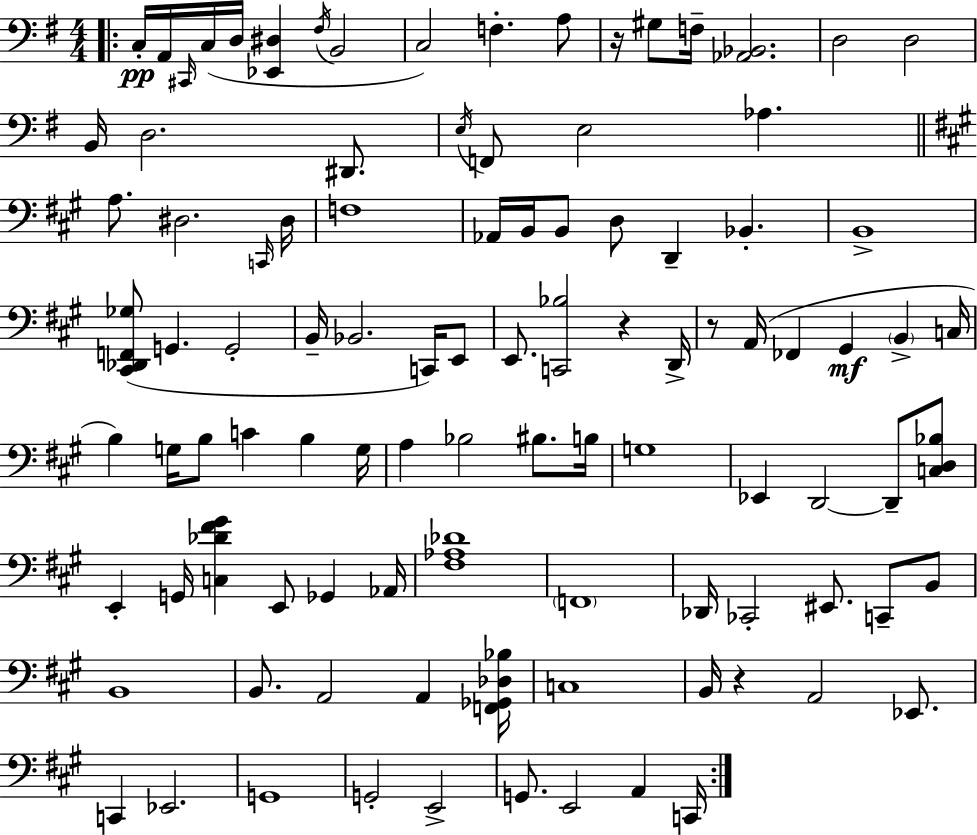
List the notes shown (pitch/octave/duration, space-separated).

C3/s A2/s {C#2/s} C3/s D3/s [Eb2,D#3]/q {F#3/s} B2/h C3/h F3/q. A3/e R/s G#3/e F3/s [Ab2,Bb2]/h. D3/h D3/h B2/s D3/h. D#2/e. {E3/s} F2/e E3/h Ab3/q. A3/e. D#3/h. {C2/s} D#3/s F3/w Ab2/s B2/s B2/e D3/e D2/q Bb2/q. B2/w [C#2,Db2,F2,Gb3]/e G2/q. G2/h B2/s Bb2/h. C2/s E2/e E2/e. [C2,Bb3]/h R/q D2/s R/e A2/s Fb2/q G#2/q B2/q C3/s B3/q G3/s B3/e C4/q B3/q G3/s A3/q Bb3/h B#3/e. B3/s G3/w Eb2/q D2/h D2/e [C3,D3,Bb3]/e E2/q G2/s [C3,Db4,F#4,G#4]/q E2/e Gb2/q Ab2/s [F#3,Ab3,Db4]/w F2/w Db2/s Cb2/h E#2/e. C2/e B2/e B2/w B2/e. A2/h A2/q [F2,Gb2,Db3,Bb3]/s C3/w B2/s R/q A2/h Eb2/e. C2/q Eb2/h. G2/w G2/h E2/h G2/e. E2/h A2/q C2/s